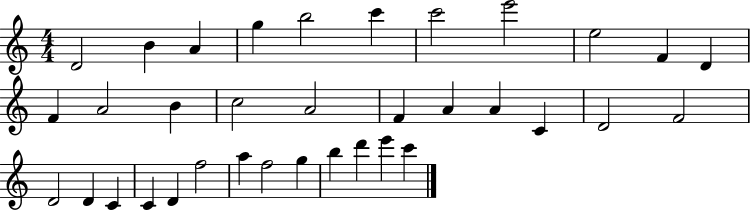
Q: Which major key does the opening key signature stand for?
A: C major